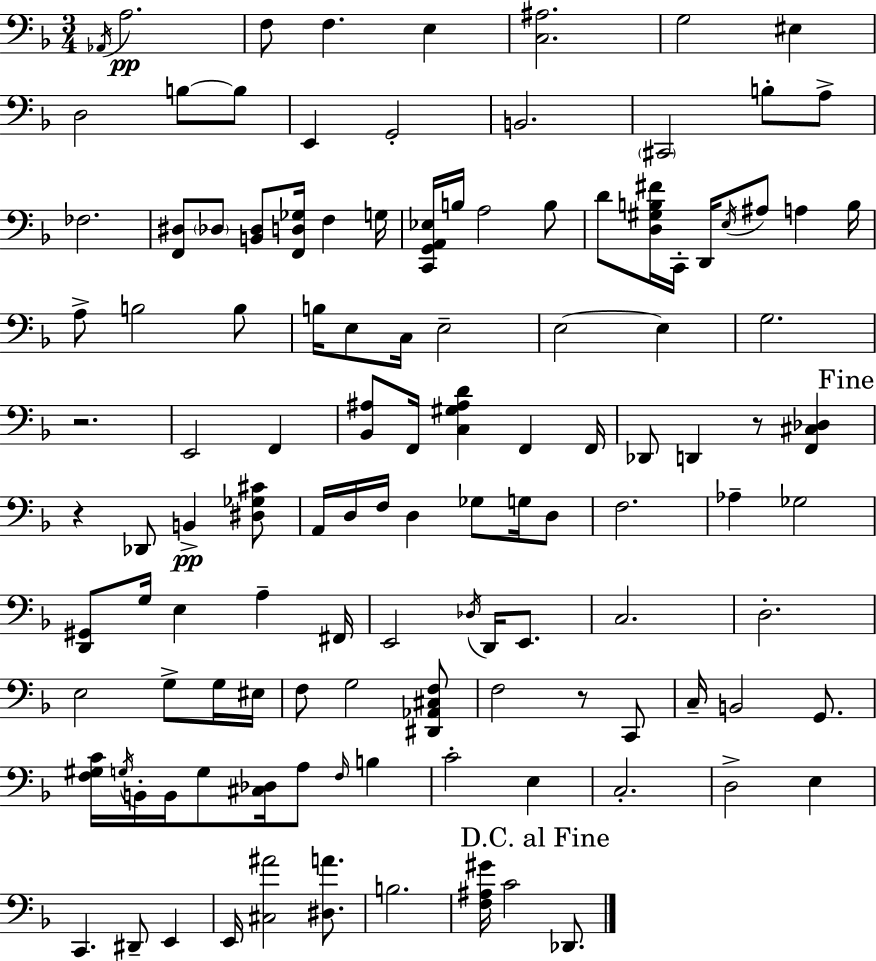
{
  \clef bass
  \numericTimeSignature
  \time 3/4
  \key f \major
  \acciaccatura { aes,16 }\pp a2. | f8 f4. e4 | <c ais>2. | g2 eis4 | \break d2 b8~ b8 | e,4 g,2-. | b,2. | \parenthesize cis,2 b8-. a8-> | \break fes2. | <f, dis>8 \parenthesize des8 <b, des>8 <f, d ges>16 f4 g16 | <c, g, a, ees>16 b16 a2 b8 | d'8 <d gis b fis'>16 c,16-. d,16 \acciaccatura { e16 } ais8 a4 b16 | \break a8-> b2 b8 | b16 e8 c16 e2-- | e2~ e4 | g2. | \break r2. | e,2 f,4 | <bes, ais>8 f,16 <c gis ais d'>4 f,4 f,16 | des,8 d,4 r8 <f, cis des>4 | \break \once \override Score.RehearsalMark.break-visibility = #begin-of-line-invisible \once \override Score.RehearsalMark.self-alignment-X = #RIGHT \mark "Fine" r4 des,8 b,4->\pp <dis ges cis'>8 | a,16 d16 f16 d4 ges8 g16 d8 | f2. | aes4-- ges2 | \break <d, gis,>8 g16 e4 a4-- fis,16 | e,2 \acciaccatura { des16 } d,16 e,8. | c2. | d2.-. | \break e2 g8-> g16 eis16 | f8 g2 <dis, aes, cis f>8 | f2 r8 c,8 | c16-- b,2 g,8. | \break <f gis c'>16 \acciaccatura { g16 } b,16-. b,16 g8 <cis des>16 a8 \grace { f16 } b4 | c'2-. e4 | c2.-. | d2-> e4 | \break c,4. dis,8-- e,4 | e,16 <cis ais'>2 <dis a'>8. | b2. | <f ais gis'>16 c'2 des,8. | \break \once \override Score.RehearsalMark.break-visibility = #begin-of-line-invisible \once \override Score.RehearsalMark.self-alignment-X = #RIGHT \mark "D.C. al Fine" \bar "|."
}